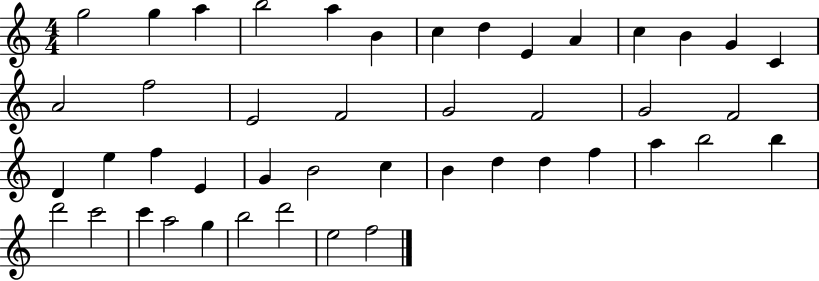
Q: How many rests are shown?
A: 0